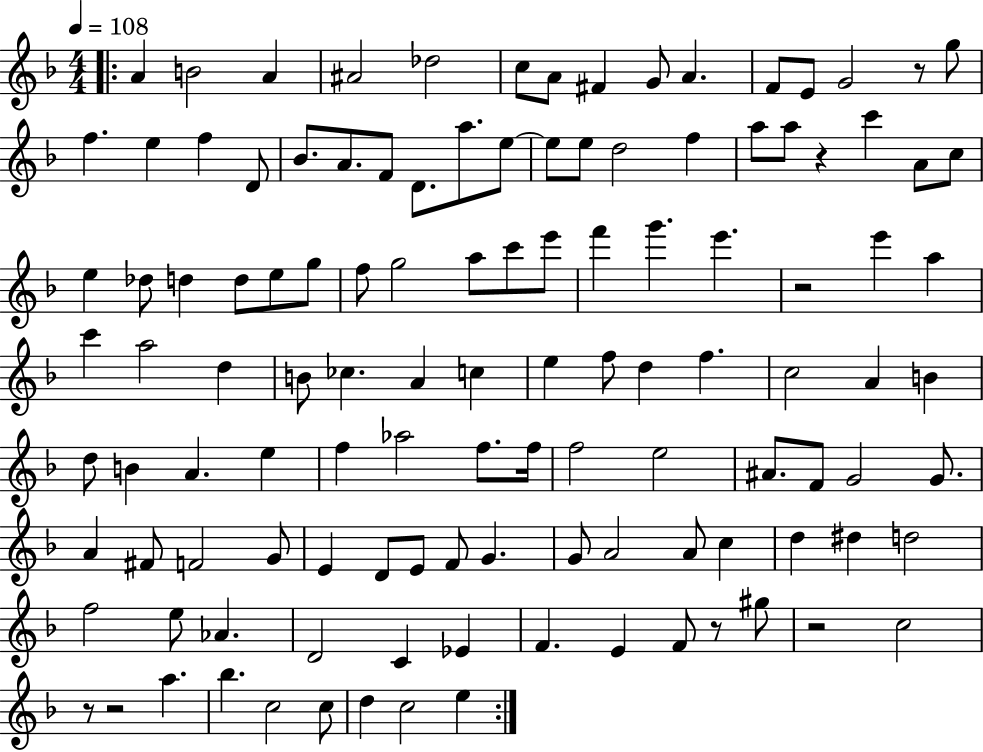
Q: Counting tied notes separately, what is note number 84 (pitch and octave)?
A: E4